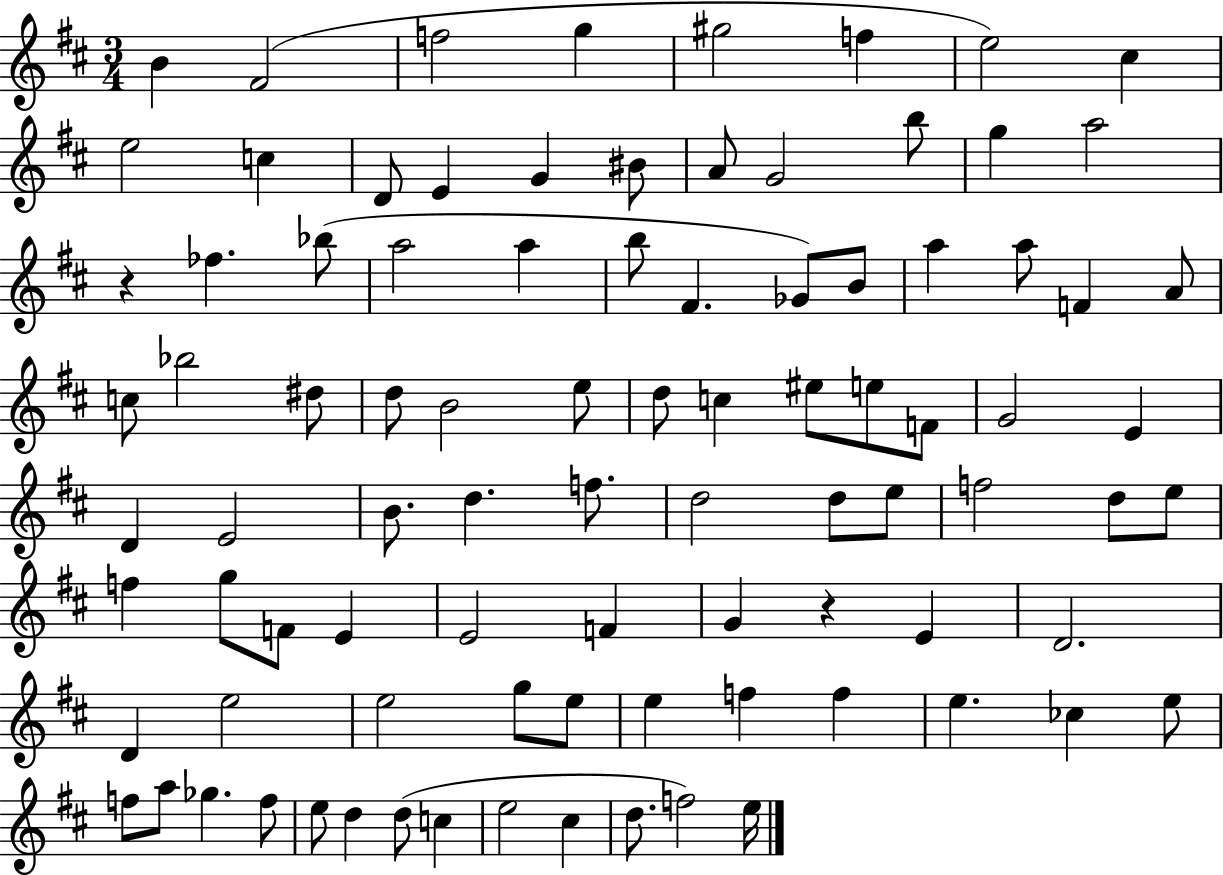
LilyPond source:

{
  \clef treble
  \numericTimeSignature
  \time 3/4
  \key d \major
  b'4 fis'2( | f''2 g''4 | gis''2 f''4 | e''2) cis''4 | \break e''2 c''4 | d'8 e'4 g'4 bis'8 | a'8 g'2 b''8 | g''4 a''2 | \break r4 fes''4. bes''8( | a''2 a''4 | b''8 fis'4. ges'8) b'8 | a''4 a''8 f'4 a'8 | \break c''8 bes''2 dis''8 | d''8 b'2 e''8 | d''8 c''4 eis''8 e''8 f'8 | g'2 e'4 | \break d'4 e'2 | b'8. d''4. f''8. | d''2 d''8 e''8 | f''2 d''8 e''8 | \break f''4 g''8 f'8 e'4 | e'2 f'4 | g'4 r4 e'4 | d'2. | \break d'4 e''2 | e''2 g''8 e''8 | e''4 f''4 f''4 | e''4. ces''4 e''8 | \break f''8 a''8 ges''4. f''8 | e''8 d''4 d''8( c''4 | e''2 cis''4 | d''8. f''2) e''16 | \break \bar "|."
}